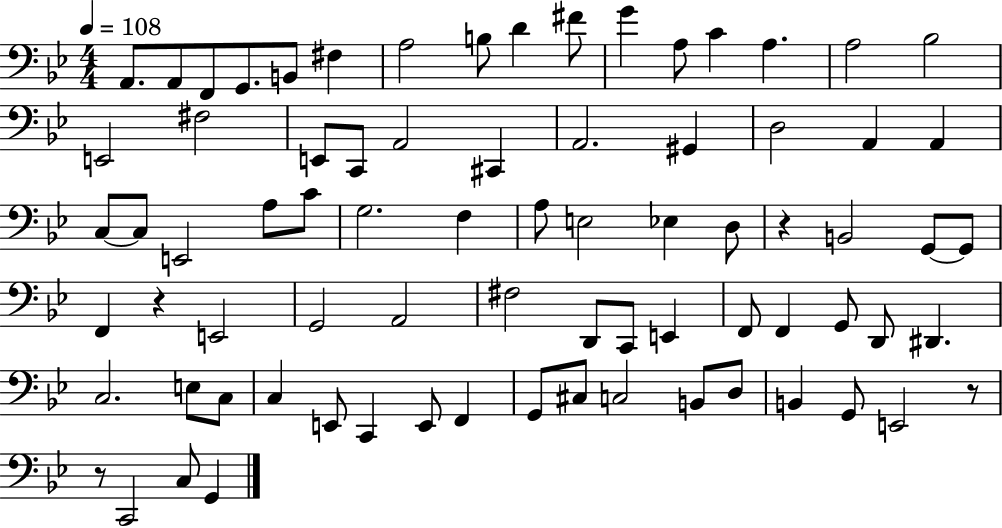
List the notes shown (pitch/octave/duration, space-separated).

A2/e. A2/e F2/e G2/e. B2/e F#3/q A3/h B3/e D4/q F#4/e G4/q A3/e C4/q A3/q. A3/h Bb3/h E2/h F#3/h E2/e C2/e A2/h C#2/q A2/h. G#2/q D3/h A2/q A2/q C3/e C3/e E2/h A3/e C4/e G3/h. F3/q A3/e E3/h Eb3/q D3/e R/q B2/h G2/e G2/e F2/q R/q E2/h G2/h A2/h F#3/h D2/e C2/e E2/q F2/e F2/q G2/e D2/e D#2/q. C3/h. E3/e C3/e C3/q E2/e C2/q E2/e F2/q G2/e C#3/e C3/h B2/e D3/e B2/q G2/e E2/h R/e R/e C2/h C3/e G2/q